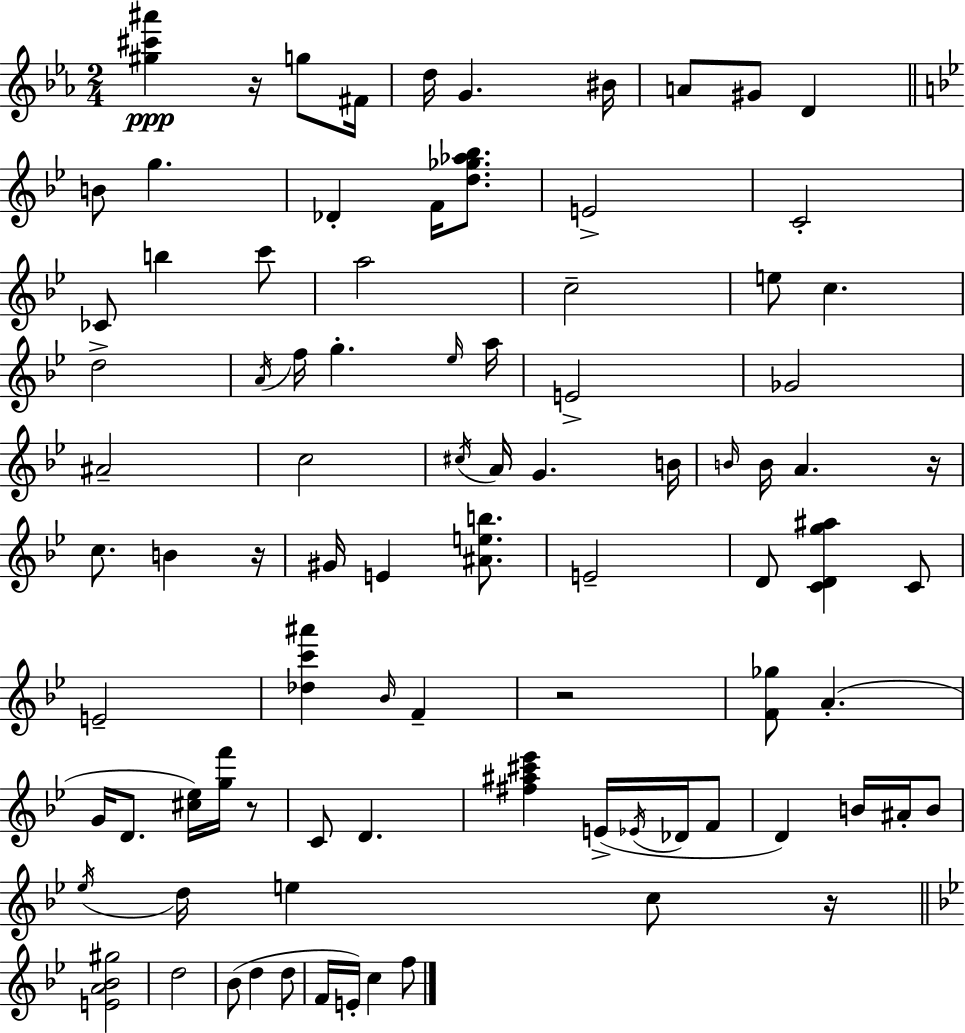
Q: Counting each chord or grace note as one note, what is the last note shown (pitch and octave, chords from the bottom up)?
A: F5